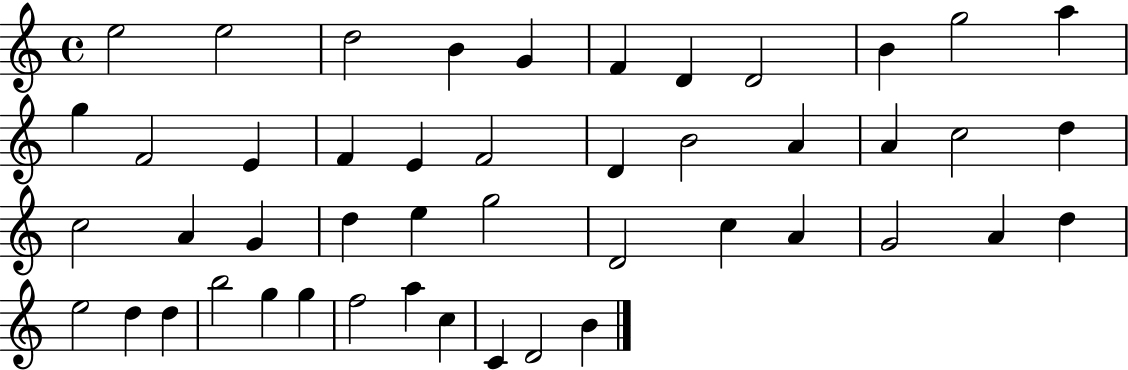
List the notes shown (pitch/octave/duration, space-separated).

E5/h E5/h D5/h B4/q G4/q F4/q D4/q D4/h B4/q G5/h A5/q G5/q F4/h E4/q F4/q E4/q F4/h D4/q B4/h A4/q A4/q C5/h D5/q C5/h A4/q G4/q D5/q E5/q G5/h D4/h C5/q A4/q G4/h A4/q D5/q E5/h D5/q D5/q B5/h G5/q G5/q F5/h A5/q C5/q C4/q D4/h B4/q